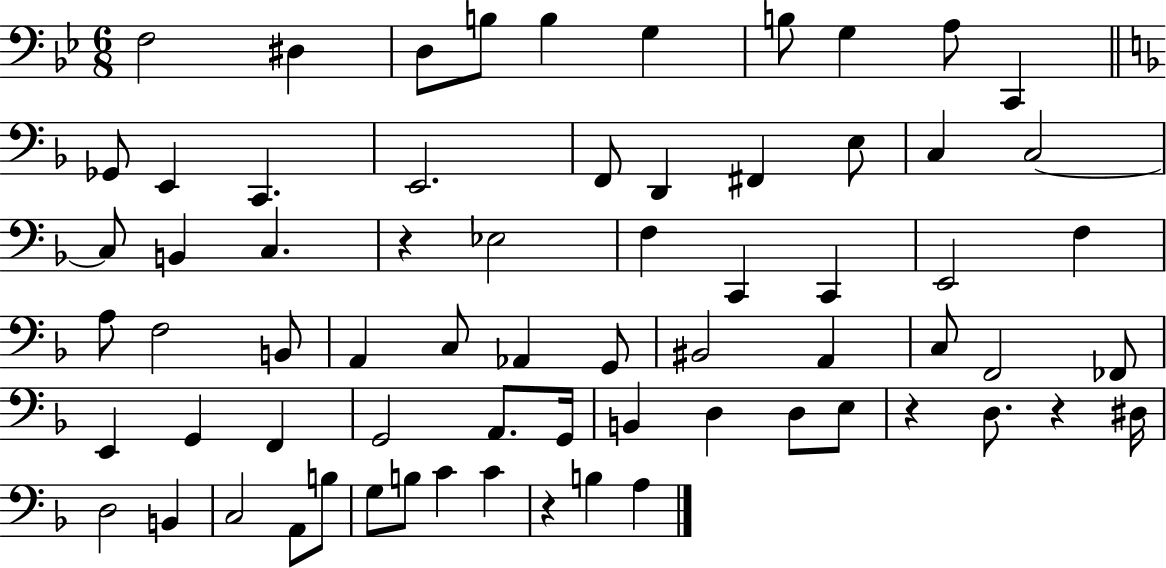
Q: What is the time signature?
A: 6/8